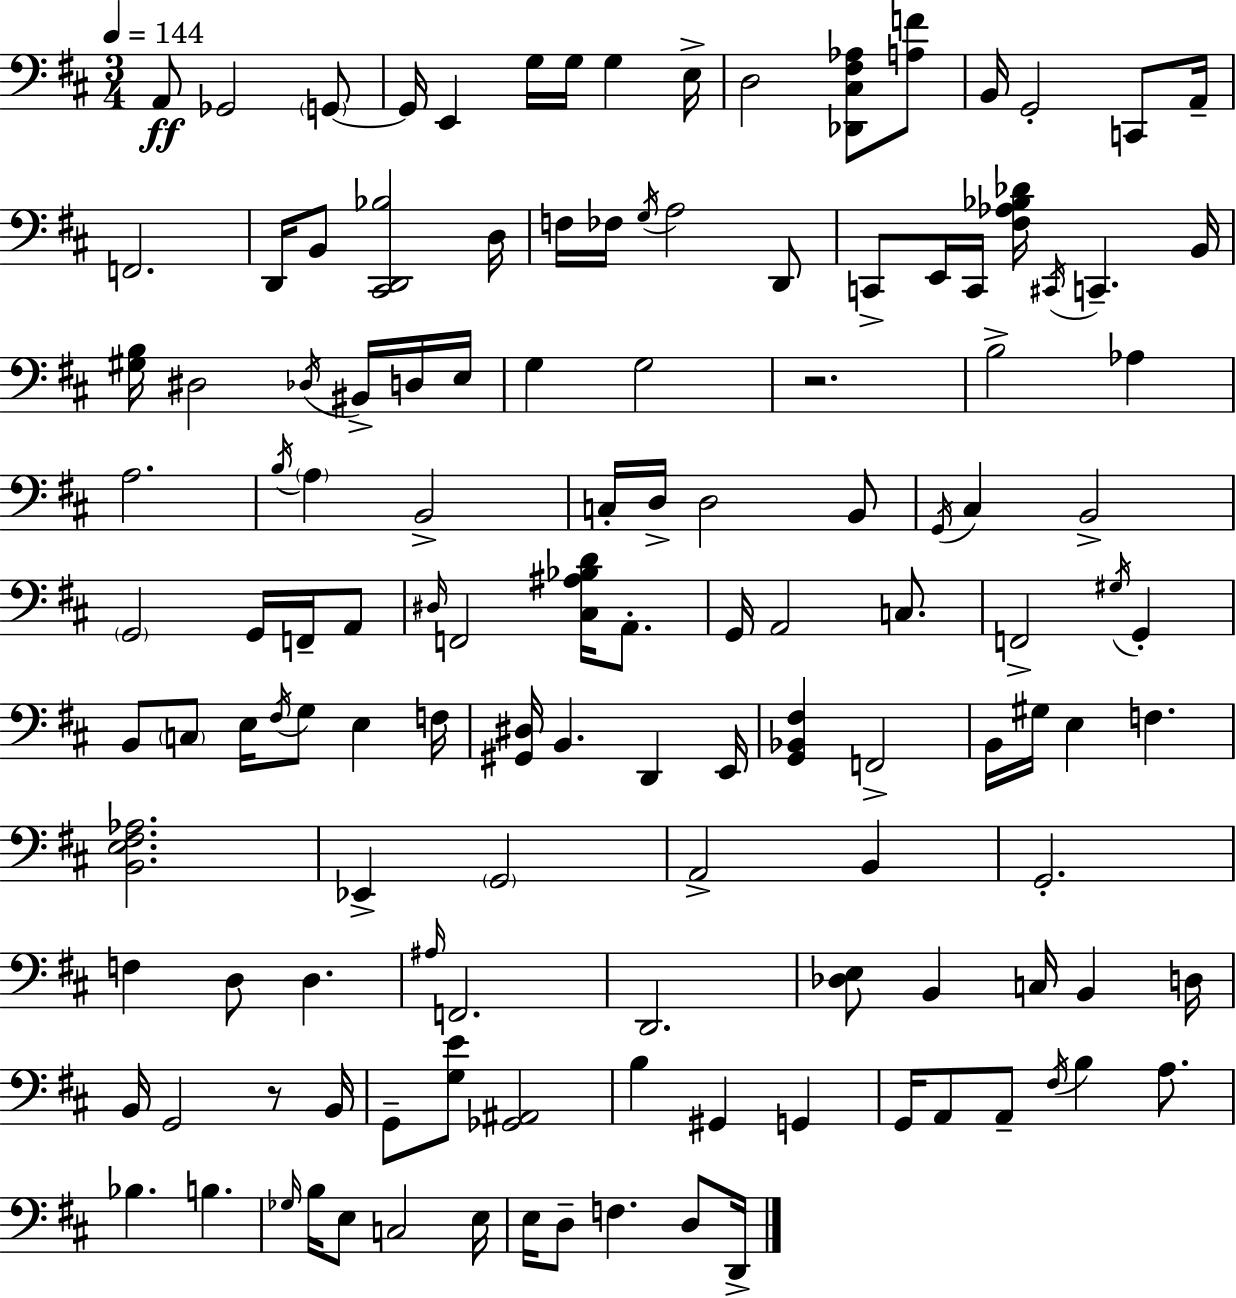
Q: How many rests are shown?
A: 2